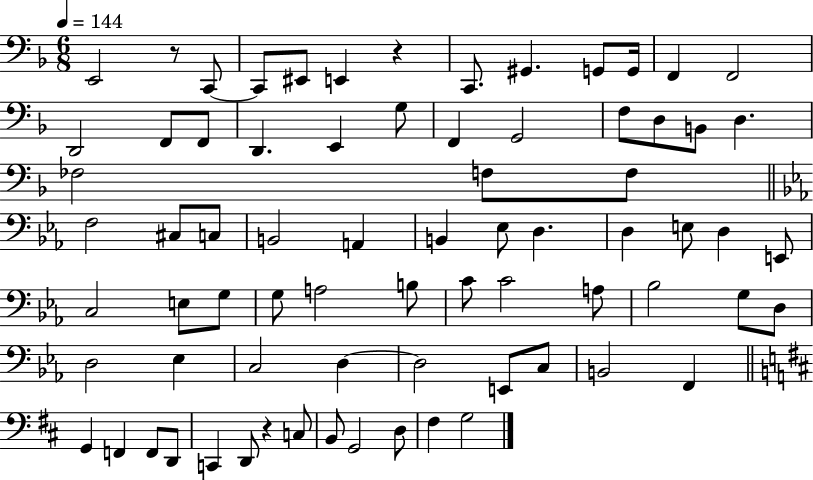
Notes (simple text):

E2/h R/e C2/e C2/e E#2/e E2/q R/q C2/e. G#2/q. G2/e G2/s F2/q F2/h D2/h F2/e F2/e D2/q. E2/q G3/e F2/q G2/h F3/e D3/e B2/e D3/q. Fb3/h F3/e F3/e F3/h C#3/e C3/e B2/h A2/q B2/q Eb3/e D3/q. D3/q E3/e D3/q E2/e C3/h E3/e G3/e G3/e A3/h B3/e C4/e C4/h A3/e Bb3/h G3/e D3/e D3/h Eb3/q C3/h D3/q D3/h E2/e C3/e B2/h F2/q G2/q F2/q F2/e D2/e C2/q D2/e R/q C3/e B2/e G2/h D3/e F#3/q G3/h